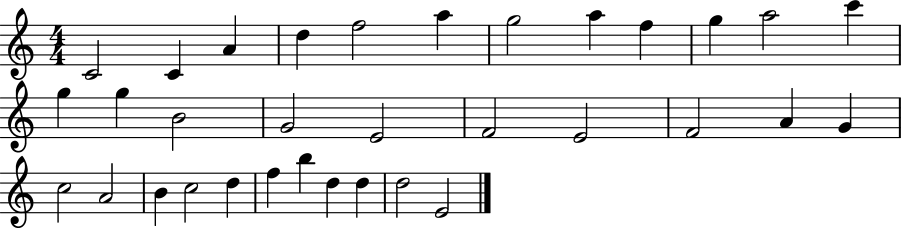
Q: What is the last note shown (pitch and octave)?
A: E4